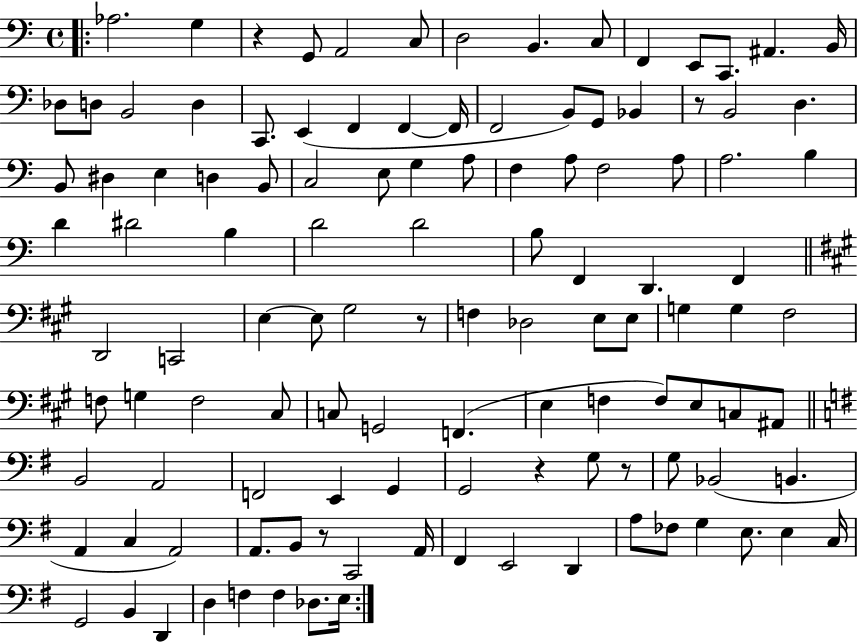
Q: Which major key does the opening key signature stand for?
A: C major